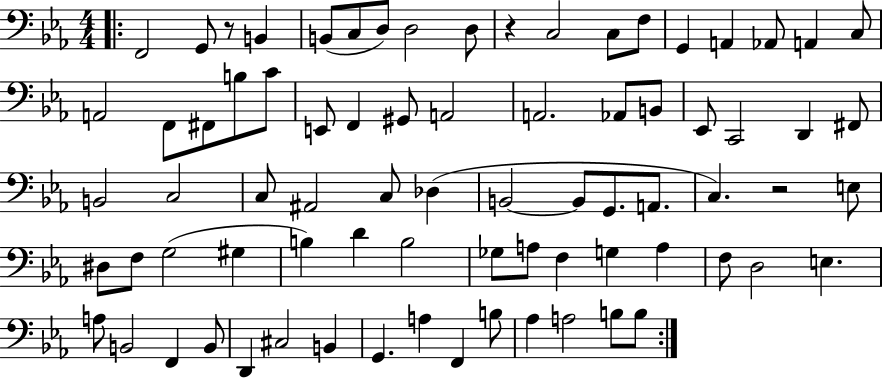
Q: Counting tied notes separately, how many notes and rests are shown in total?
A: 77